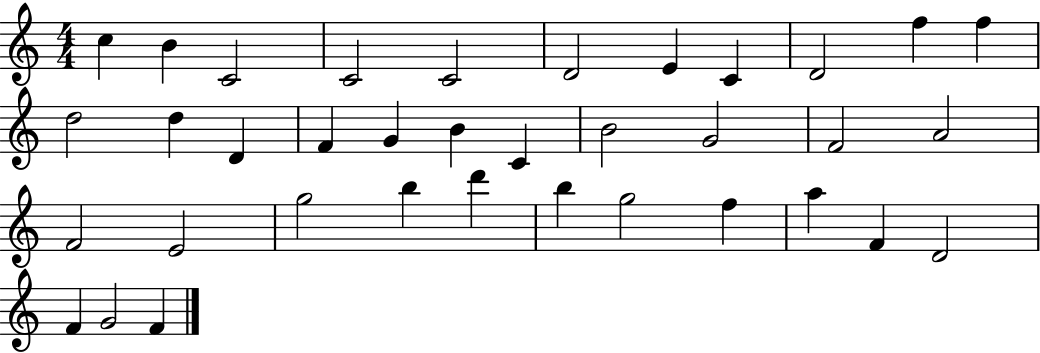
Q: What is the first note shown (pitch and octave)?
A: C5